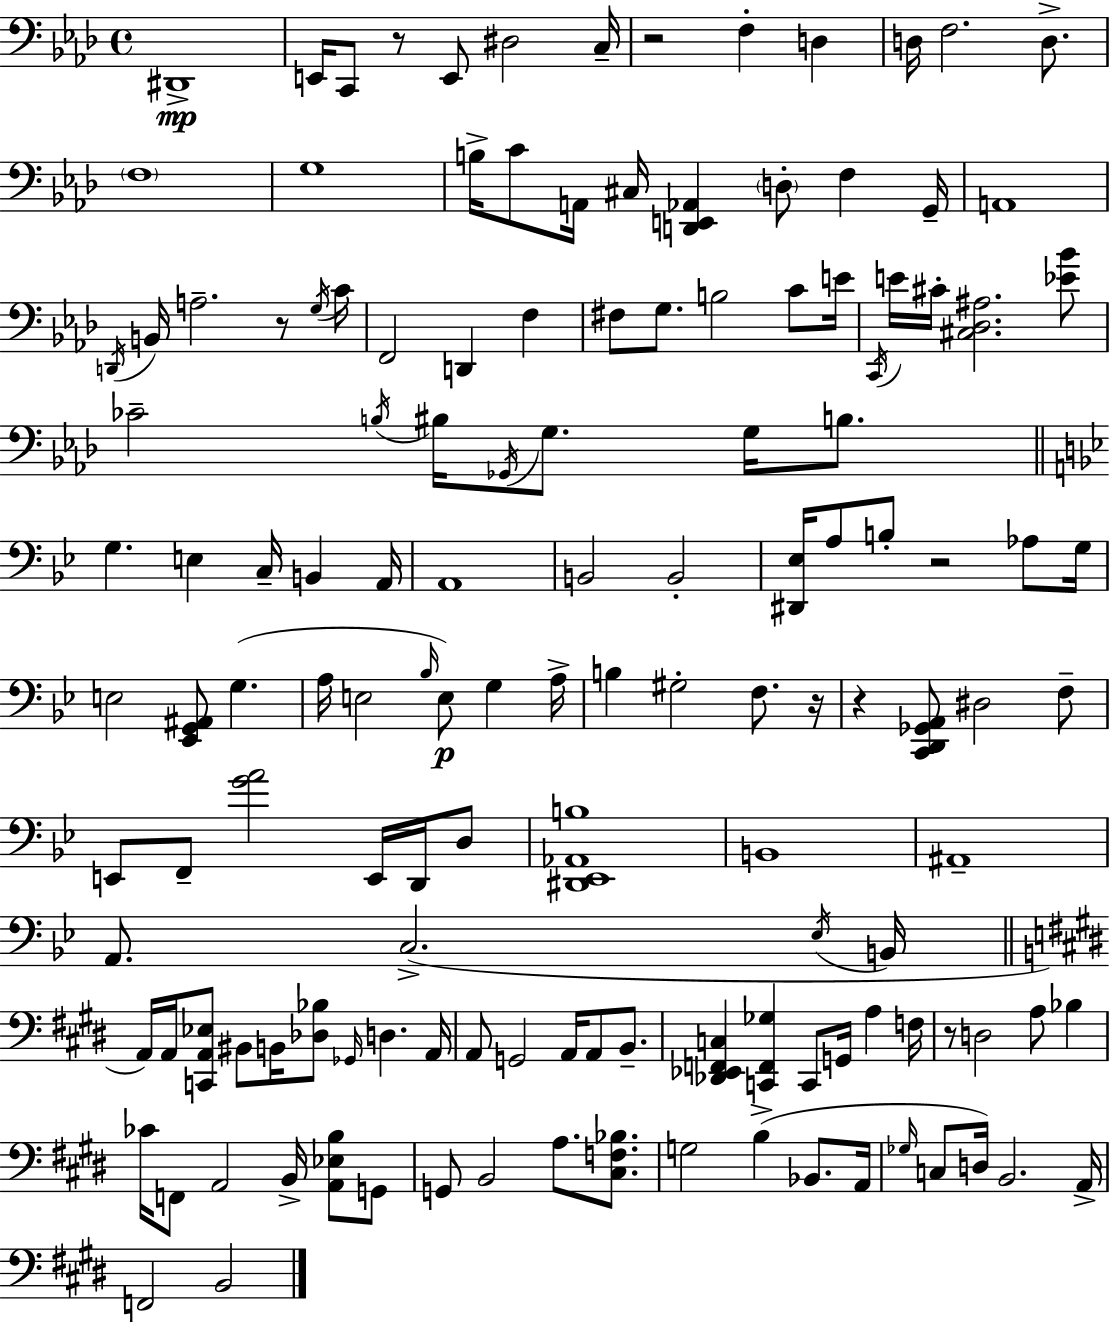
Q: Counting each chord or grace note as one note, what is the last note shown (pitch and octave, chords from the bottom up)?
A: B2